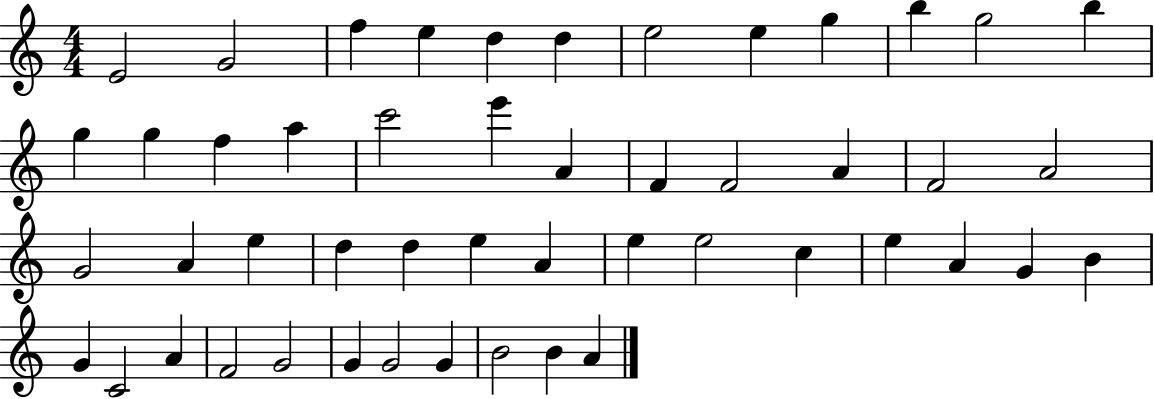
E4/h G4/h F5/q E5/q D5/q D5/q E5/h E5/q G5/q B5/q G5/h B5/q G5/q G5/q F5/q A5/q C6/h E6/q A4/q F4/q F4/h A4/q F4/h A4/h G4/h A4/q E5/q D5/q D5/q E5/q A4/q E5/q E5/h C5/q E5/q A4/q G4/q B4/q G4/q C4/h A4/q F4/h G4/h G4/q G4/h G4/q B4/h B4/q A4/q